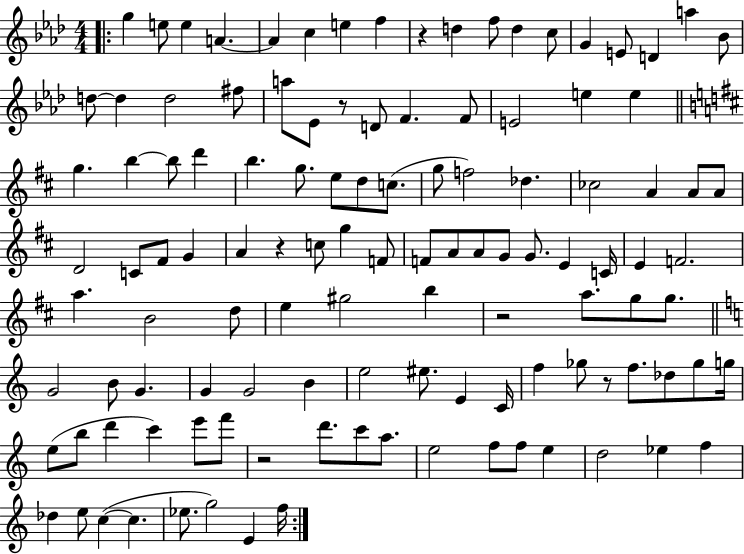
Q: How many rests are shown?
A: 6